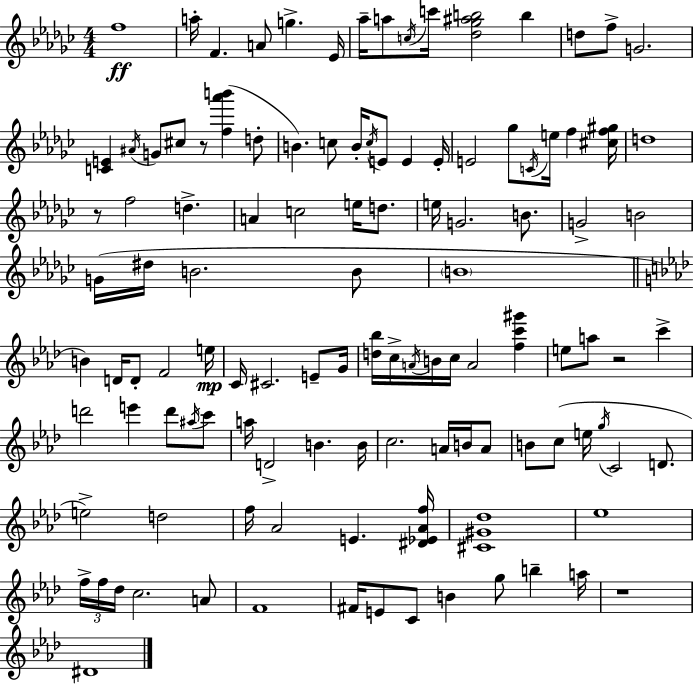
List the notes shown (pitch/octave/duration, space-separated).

F5/w A5/s F4/q. A4/e G5/q. Eb4/s Ab5/s A5/e {C5/s} C6/s [Db5,Gb5,A#5,B5]/h B5/q D5/e F5/e G4/h. [C4,E4]/q {A#4/s} G4/e C#5/e R/e [F5,Ab6,B6]/q D5/e B4/q. C5/e B4/s {C5/s} E4/e E4/q E4/s E4/h Gb5/e {C4/s} E5/s F5/q [C#5,F5,G#5]/s D5/w R/e F5/h D5/q. A4/q C5/h E5/s D5/e. E5/s G4/h. B4/e. G4/h B4/h G4/s D#5/s B4/h. B4/e B4/w B4/q D4/s D4/e F4/h E5/s C4/s C#4/h. E4/e G4/s [D5,Bb5]/s C5/s {A4/s} B4/s C5/s A4/h [F5,C6,G#6]/q E5/e A5/e R/h C6/q D6/h E6/q D6/e {A#5/s} C6/e A5/s D4/h B4/q. B4/s C5/h. A4/s B4/s A4/e B4/e C5/e E5/s {G5/s} C4/h D4/e. E5/h D5/h F5/s Ab4/h E4/q. [D#4,Eb4,Ab4,F5]/s [C#4,G#4,Db5]/w Eb5/w 3(F5/s F5/s Db5/s) C5/h. A4/e F4/w F#4/s E4/e C4/e B4/q G5/e B5/q A5/s R/w D#4/w